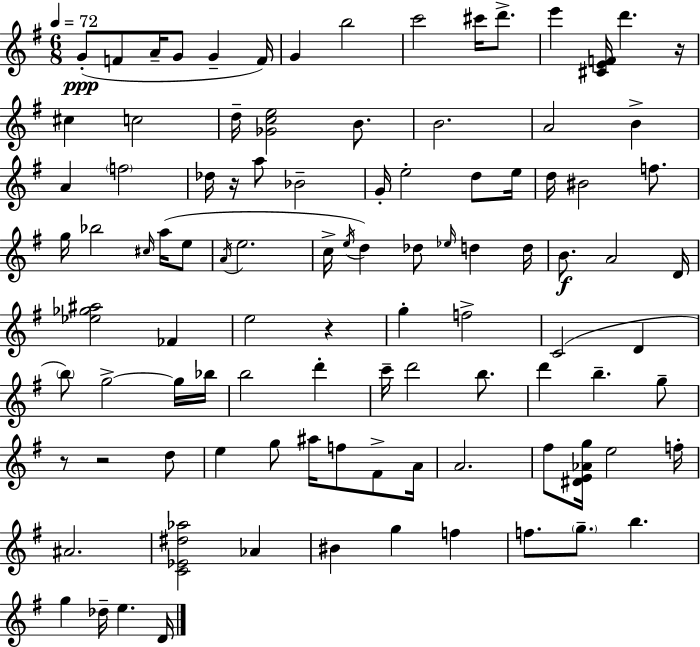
X:1
T:
M:6/8
L:1/8
Q:1/4=72
K:Em
(!ppp!.G =F !tenuto!A/2 G !tenuto!G2 =F/2) | G2 b4 | c'4 ^c'/2 !accent!d'3/2 | e'2 [^CE=F]/2 d'3 z/2 |
^c2 =c4 | !tenuto!d/2 [_Gce]4 B3/2 | B6 | A4 !accent!B2 |
A2 =f4 | _d/2 z/2 a !tenuto!_B4 | .G/2 .e4 d e/2 | d/2 ^B4 =f3/2 |
g/2 _b4 {^c/2} (a/2 e | {/A/2} e6 | !accent!c/2 {/e/2} d2) _d {_e/2} =d2 =d/2 | !f!B3/2 A4 D/2 |
[_e_g^a]4 _F2 | e4 z2 | .g2 !accent!=f4 | (C4 D2 |
b) !accent!g4- g/2 _b/2 | b4 .d'2 | !tenuto!c'/2 d'4 b3/2 | d'2 !tenuto!b3 !tenuto!g |
z z4 d | e2 g ^a/2 =f !accent!^F =A/2 | A6 | f [^DE_Ag]/2 e4 .=f/2 |
^A6 | [C_E^d_a]4 _A2 | ^B2 g2 =f2 | =f3/2 !tenuto!g3/2 b3 |
g2 !tenuto!_d/2 e3 =D/2 |]